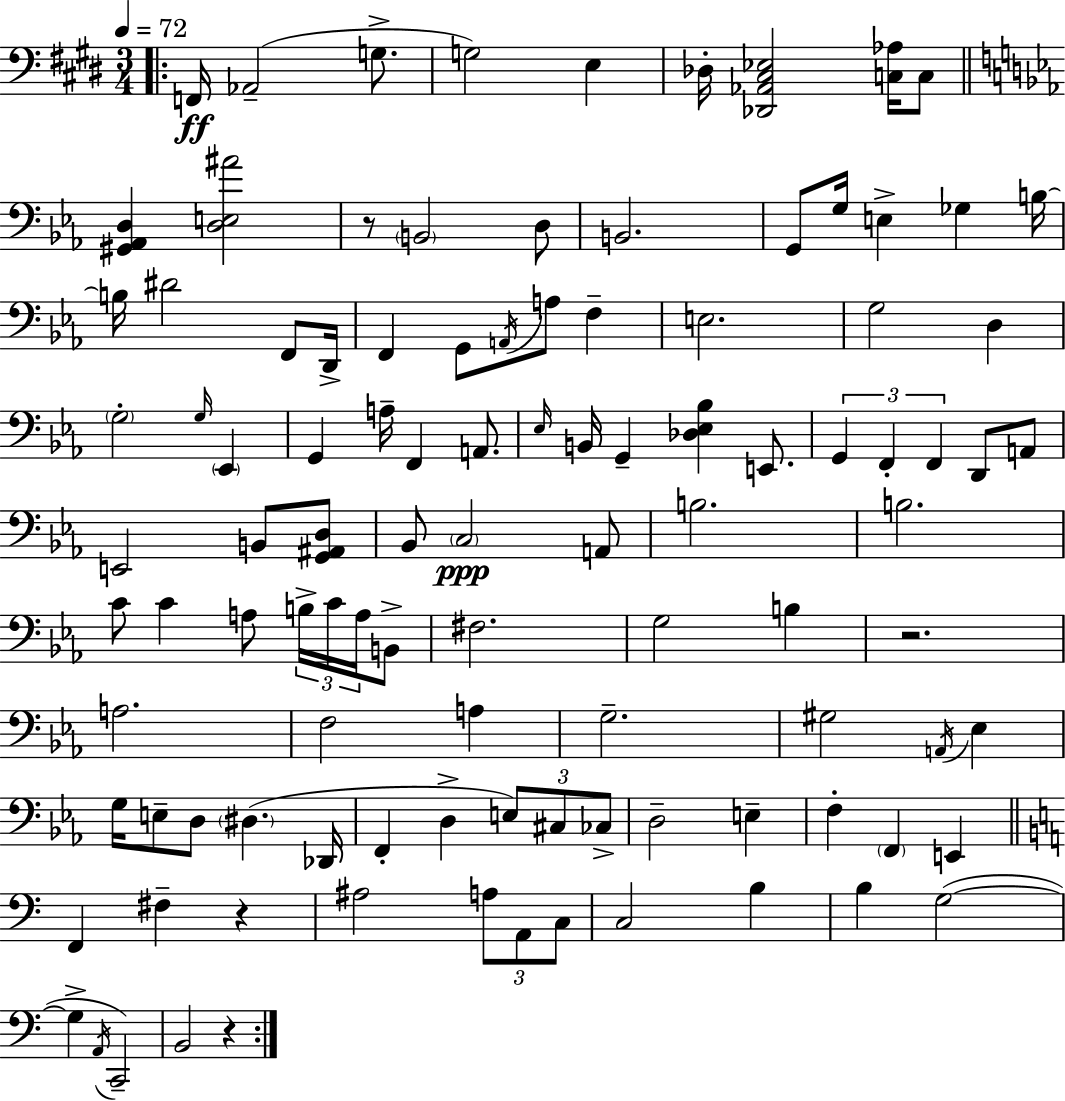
F2/s Ab2/h G3/e. G3/h E3/q Db3/s [Db2,Ab2,C#3,Eb3]/h [C3,Ab3]/s C3/e [G#2,Ab2,D3]/q [D3,E3,A#4]/h R/e B2/h D3/e B2/h. G2/e G3/s E3/q Gb3/q B3/s B3/s D#4/h F2/e D2/s F2/q G2/e {A2/s} A3/e F3/q E3/h. G3/h D3/q G3/h {G3/s} Eb2/q G2/q A3/s F2/q A2/e. {Eb3/s} B2/s G2/q [Db3,Eb3,Bb3]/q E2/e. 3(G2/q F2/q F2/q) D2/e A2/e E2/h B2/e [G2,A#2,D3]/e Bb2/e C3/h A2/e B3/h. B3/h. C4/e C4/q A3/e 3(B3/s C4/s A3/s) B2/e F#3/h. G3/h B3/q R/h. A3/h. F3/h A3/q G3/h. G#3/h {A2/s} Eb3/q G3/s E3/e D3/e D#3/q. Db2/s F2/q D3/q 3(E3/e C#3/e Cb3/e) D3/h E3/q F3/q F2/q E2/q F2/q F#3/q R/q A#3/h 3(A3/e A2/e C3/e) C3/h B3/q B3/q G3/h G3/q {A2/s} C2/h B2/h R/q